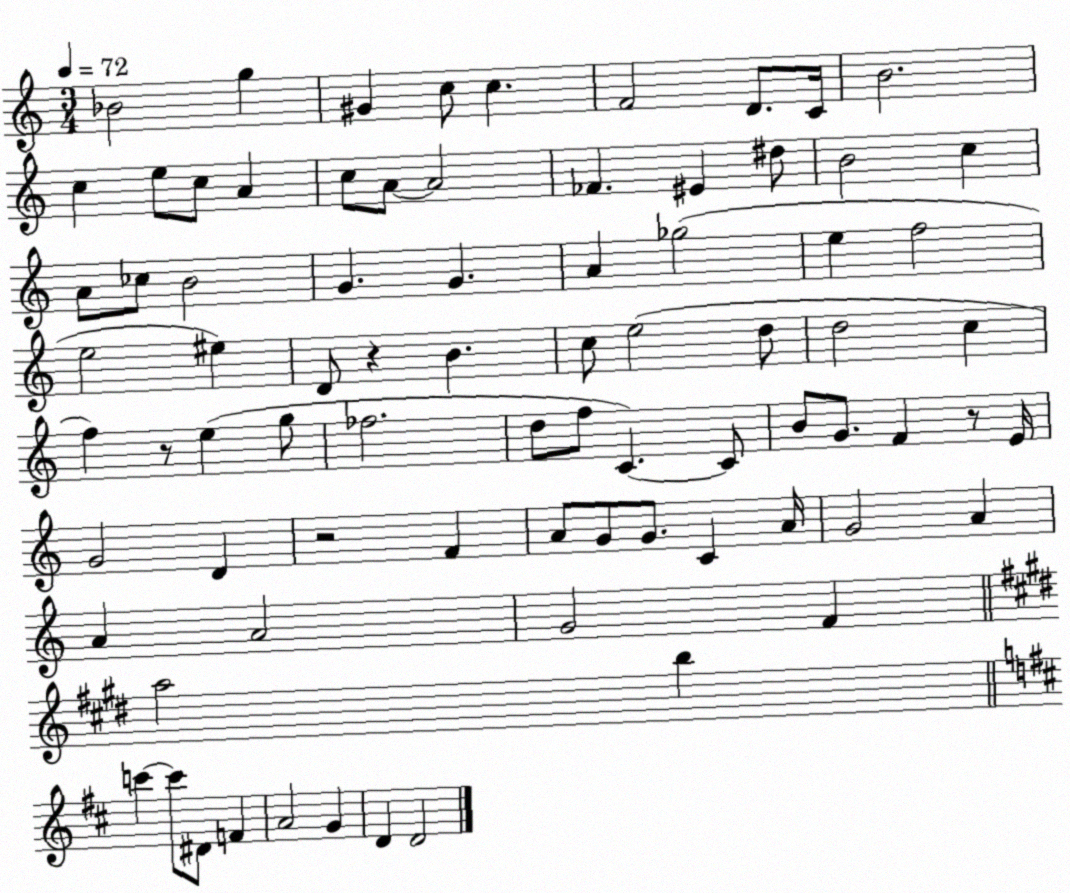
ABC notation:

X:1
T:
M:3/4
L:1/8
Q:1/4=72
K:C
_B4 g2 | ^G2 c c3 | F4 D3/2 C/2 | B6 |
c2 e c A2 | c A- A4 | _F3 ^E2 ^d | B4 c2 |
A _c B4 | G3 G3 | A2 (_g4 | e2 f4 |
e4 ^e2) | D z2 B3 | c (e4 d | d4 c2 |
f2) z (e2 g | _f6 | d f C3-) C | B G3/2 F2 z E/2 |
G4 D2 | z4 F2 | A G G3/2 C2 A/2 | G4 A2 |
A2 A4 | G4 F2 ||
K:E
a4 b2 ||
K:D
=c'2- =c' ^D =F2 | A4 G2 | D2 D4 |]